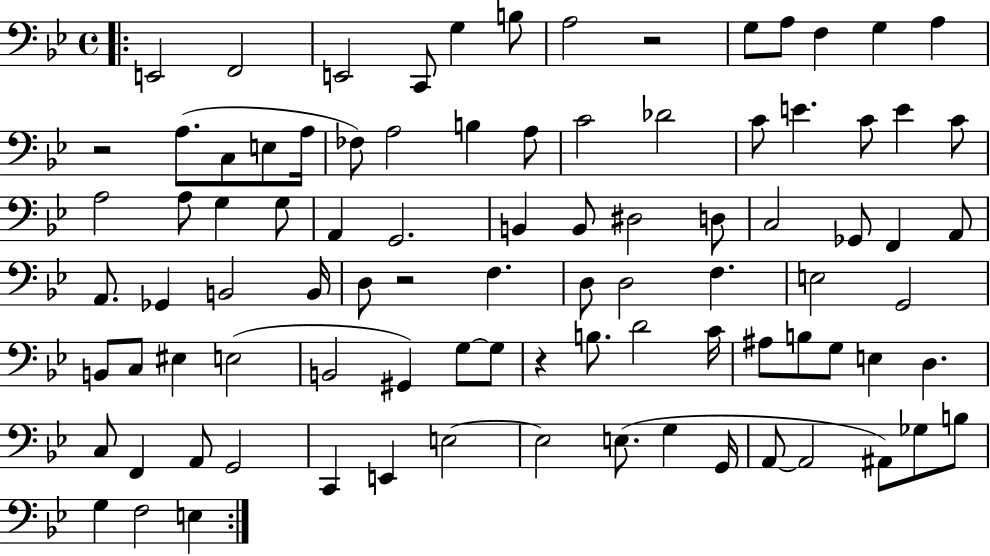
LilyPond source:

{
  \clef bass
  \time 4/4
  \defaultTimeSignature
  \key bes \major
  \repeat volta 2 { \bar ".|:" e,2 f,2 | e,2 c,8 g4 b8 | a2 r2 | g8 a8 f4 g4 a4 | \break r2 a8.( c8 e8 a16 | fes8) a2 b4 a8 | c'2 des'2 | c'8 e'4. c'8 e'4 c'8 | \break a2 a8 g4 g8 | a,4 g,2. | b,4 b,8 dis2 d8 | c2 ges,8 f,4 a,8 | \break a,8. ges,4 b,2 b,16 | d8 r2 f4. | d8 d2 f4. | e2 g,2 | \break b,8 c8 eis4 e2( | b,2 gis,4) g8~ g8 | r4 b8. d'2 c'16 | ais8 b8 g8 e4 d4. | \break c8 f,4 a,8 g,2 | c,4 e,4 e2~ | e2 e8.( g4 g,16 | a,8~ a,2 ais,8) ges8 b8 | \break g4 f2 e4 | }
}